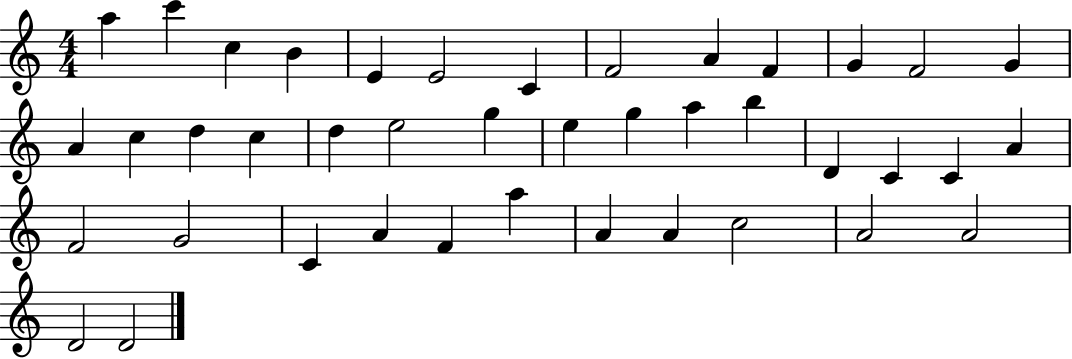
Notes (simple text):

A5/q C6/q C5/q B4/q E4/q E4/h C4/q F4/h A4/q F4/q G4/q F4/h G4/q A4/q C5/q D5/q C5/q D5/q E5/h G5/q E5/q G5/q A5/q B5/q D4/q C4/q C4/q A4/q F4/h G4/h C4/q A4/q F4/q A5/q A4/q A4/q C5/h A4/h A4/h D4/h D4/h